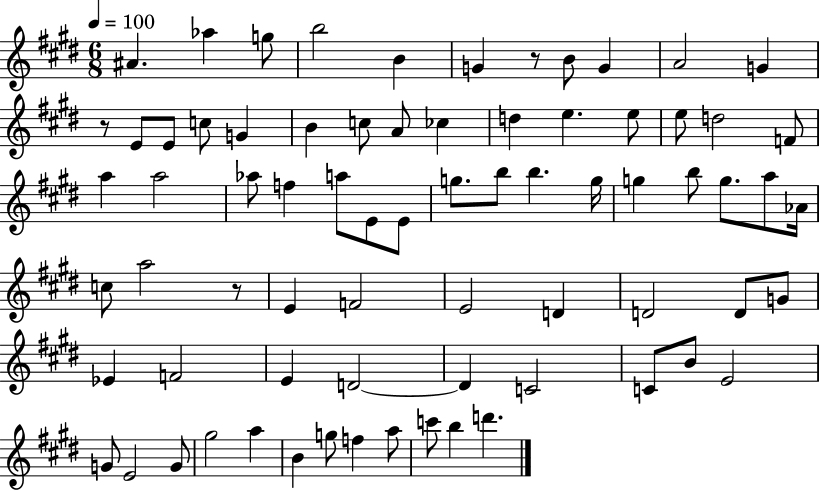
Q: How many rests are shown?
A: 3